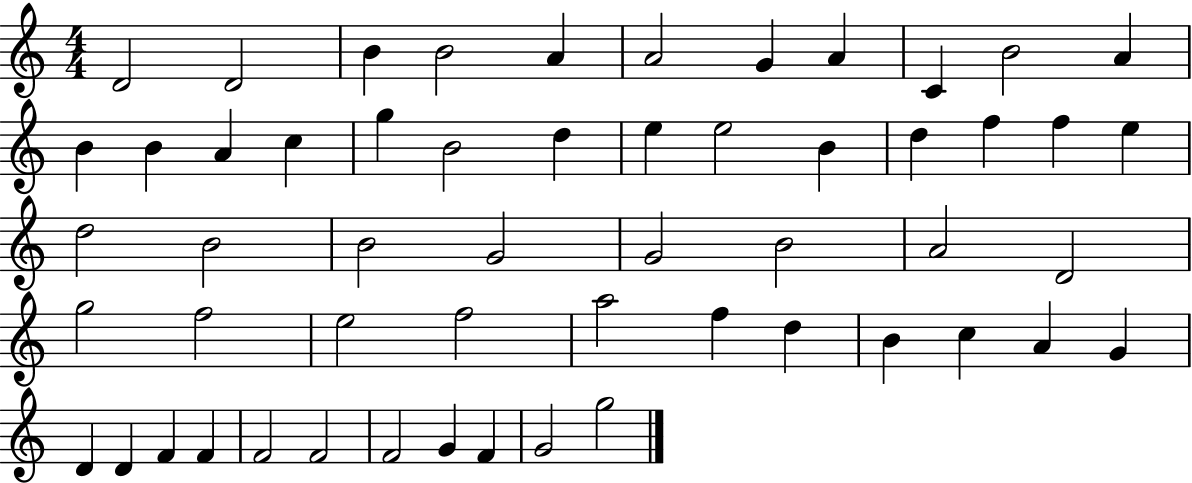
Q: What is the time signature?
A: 4/4